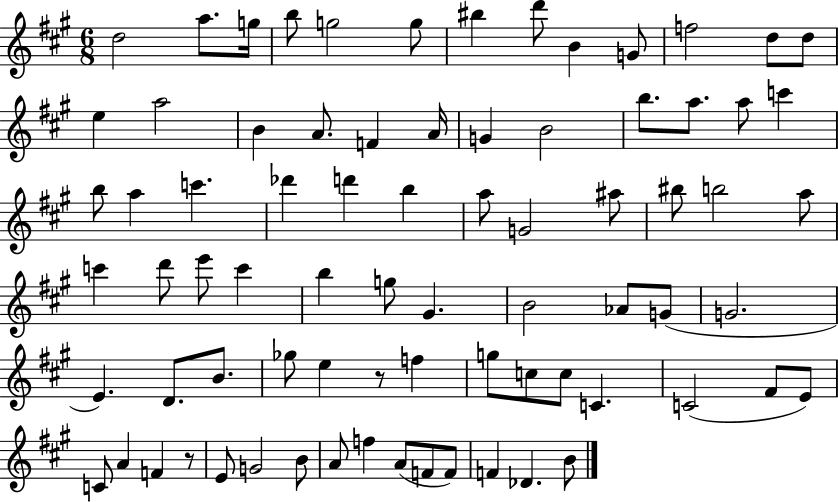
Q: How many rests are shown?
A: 2